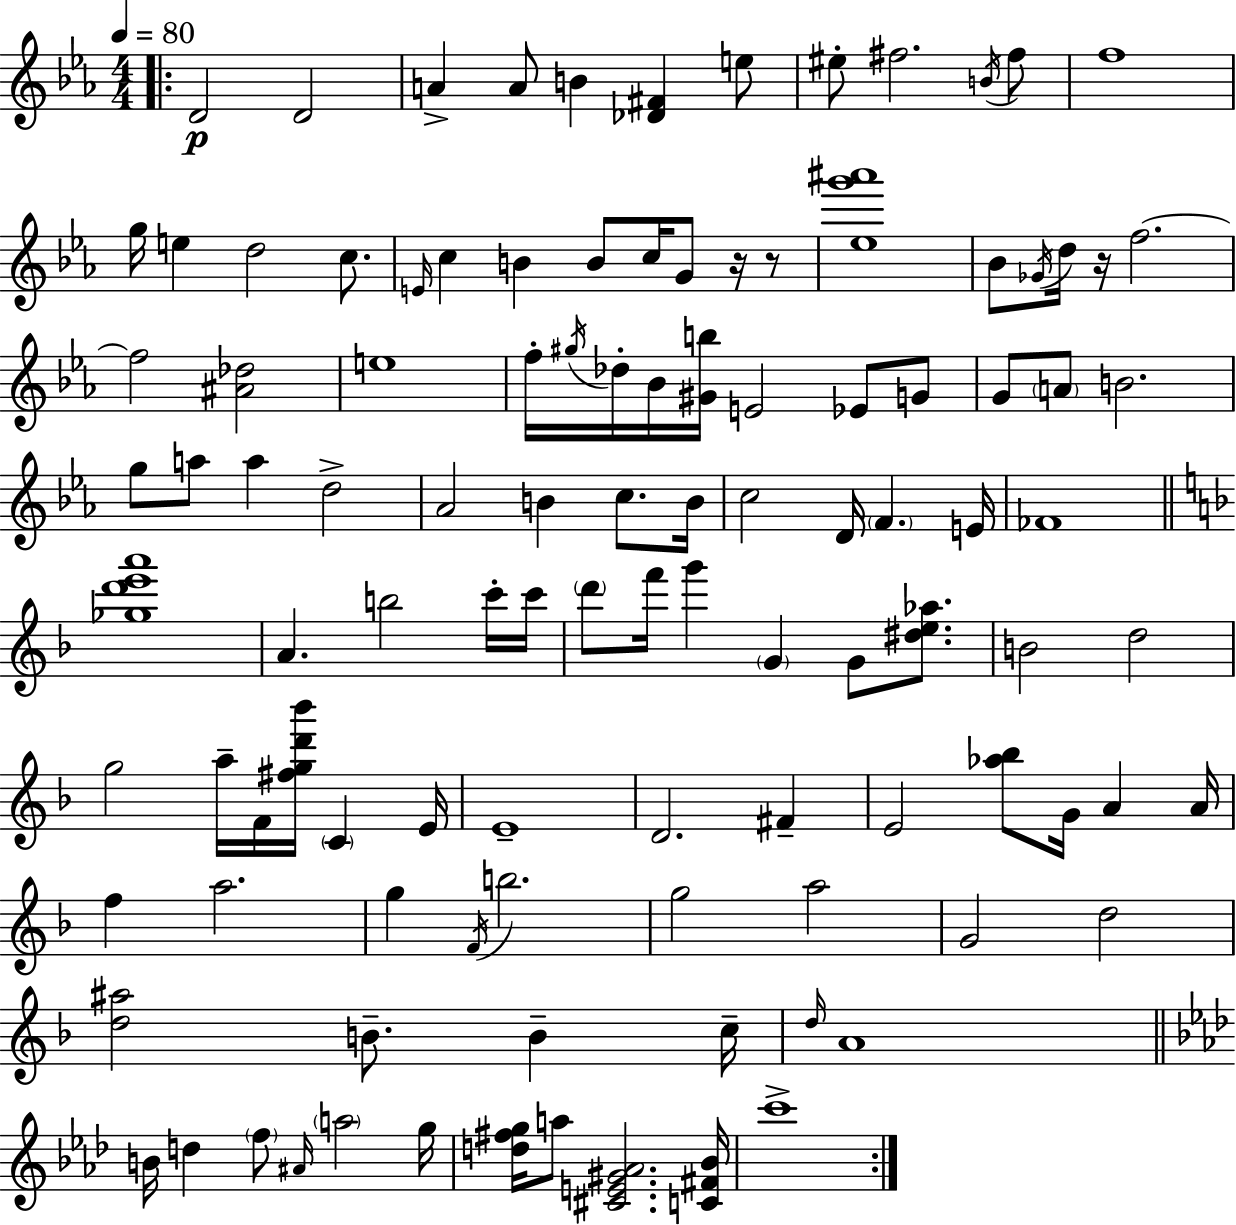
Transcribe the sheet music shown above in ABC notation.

X:1
T:
M:4/4
L:1/8
Q:1/4=80
K:Eb
|: !p!D4 D4 | !accent!=A2 =A =B2 [_D^F]2 =e | .^e ^f6 {/=B/2} ^f | f8 |
g/2 =e2 d4 c3/2 | {=E/2} c2 =B2 =B c/2 G z/2 z | [eg'^a']8 | B {/_G/2} d/2 z/2 f6- |
f4 [^A_d]4 | =e8 | .f/2 {/^g/2} ._d/2 B/2 [^G=b]/2 =E4 _E =G | G =A =B6 |
g =a =a2 !accent!d4 | A4 =B2 c3/2 =B/2 | c4 D/2 F3 =E/2 | _F8 ||
K:F
[_gd'e'a']8 | A3 =b4 .c'/2 c'/2 | d' f'/2 g'2 G2 G [^de_a]3/2 | =B4 d4 |
g4 !tenuto!a/2 F/2 [^fgd'b']/2 C2 E/2 | !tenuto!E8 | D6 !tenuto!^F2 | E4 [_ab] G/2 =A2 =A/2 |
f2 a6 | g2 {/F/2} =b6 | g4 a4 | G4 d4 |
[d^a]4 !tenuto!=B3/2 !tenuto!=B2 !tenuto!c/2 | {d/2} A8 ||
K:Ab
=B/2 =d2 f {^A/2} =a4 g/2 | [=d^fg]/2 =a [^C=E^G_A]6 [=C^FB]/2 | !accent!c'8 :|